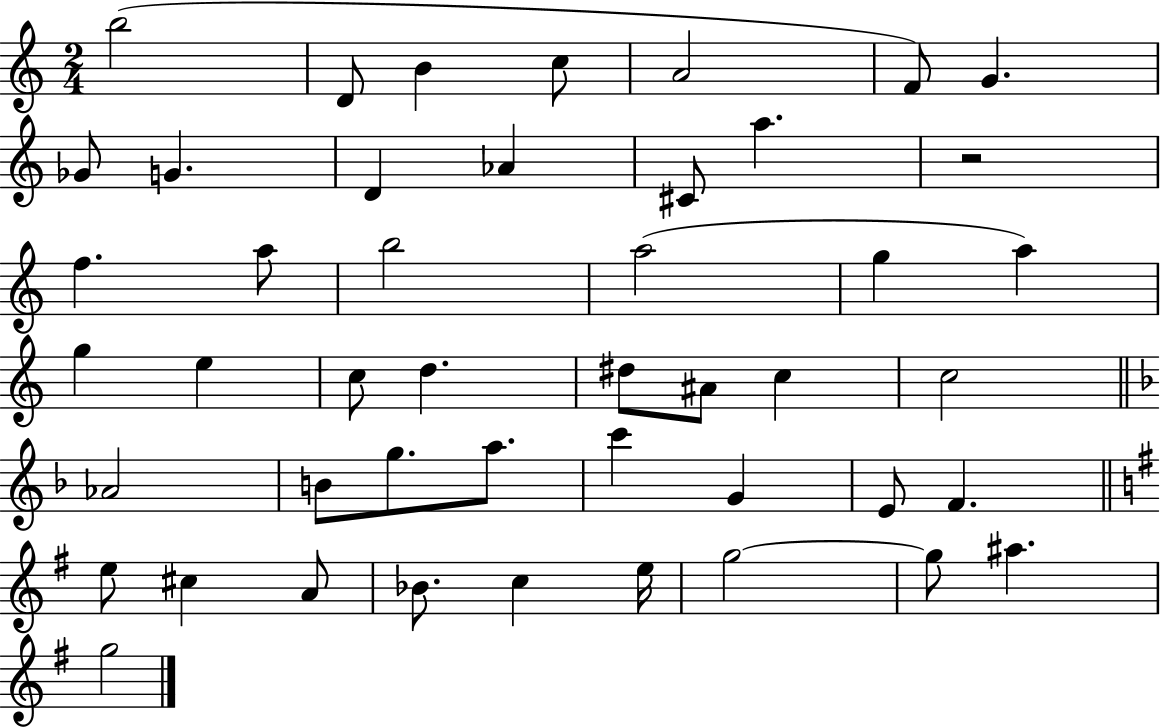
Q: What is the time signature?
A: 2/4